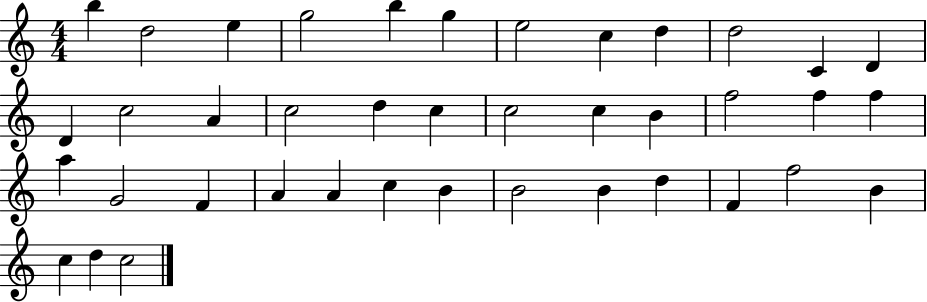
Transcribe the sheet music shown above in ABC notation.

X:1
T:
M:4/4
L:1/8
K:C
b2 d4 e2 | g4 b2 g2 | e4 c2 d2 | d4 C2 D2 |
D2 c4 A2 | c4 d2 c2 | c4 c2 B2 | f4 f2 f2 |
a2 G4 F2 | A2 A2 c2 B2 | B4 B2 d2 | F2 f4 B2 |
c2 d2 c4 |]